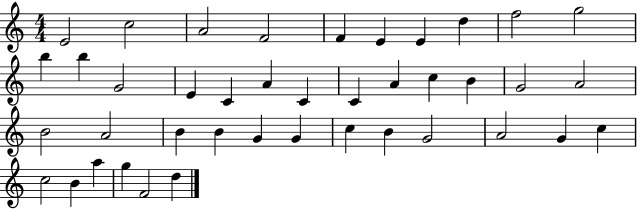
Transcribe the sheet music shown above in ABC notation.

X:1
T:
M:4/4
L:1/8
K:C
E4 c4 | A4 F4 | F2 E2 E2 d2 | f4 g4 |
b2 b2 G4 | E2 C2 A2 C2 | C2 A2 c2 B2 | G4 A4 |
B4 A4 | B2 B2 G2 G2 | c2 B2 G4 | A4 G2 c2 |
c4 B2 a2 | g2 F4 d2 |]